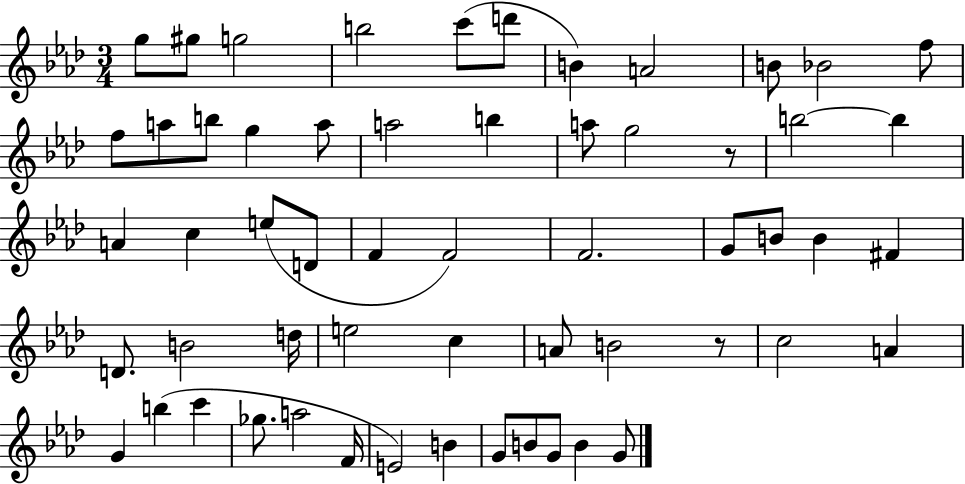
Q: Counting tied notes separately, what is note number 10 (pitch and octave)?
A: Bb4